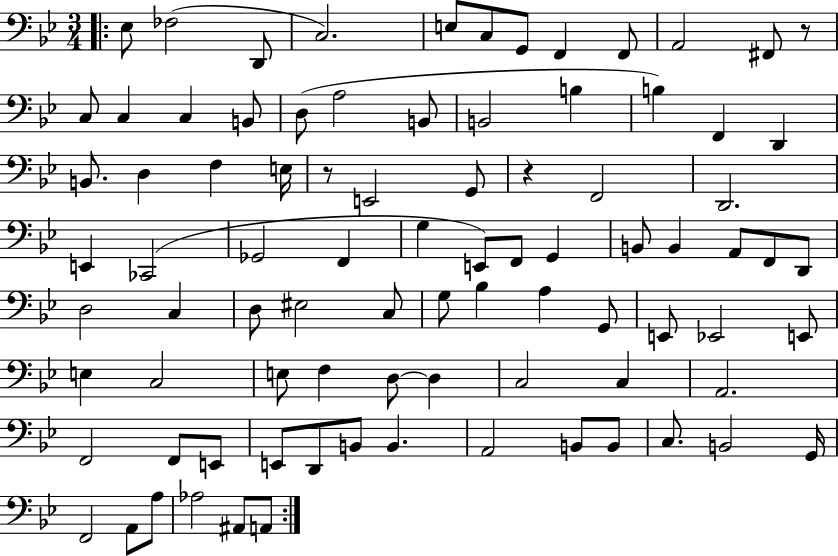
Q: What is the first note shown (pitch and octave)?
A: Eb3